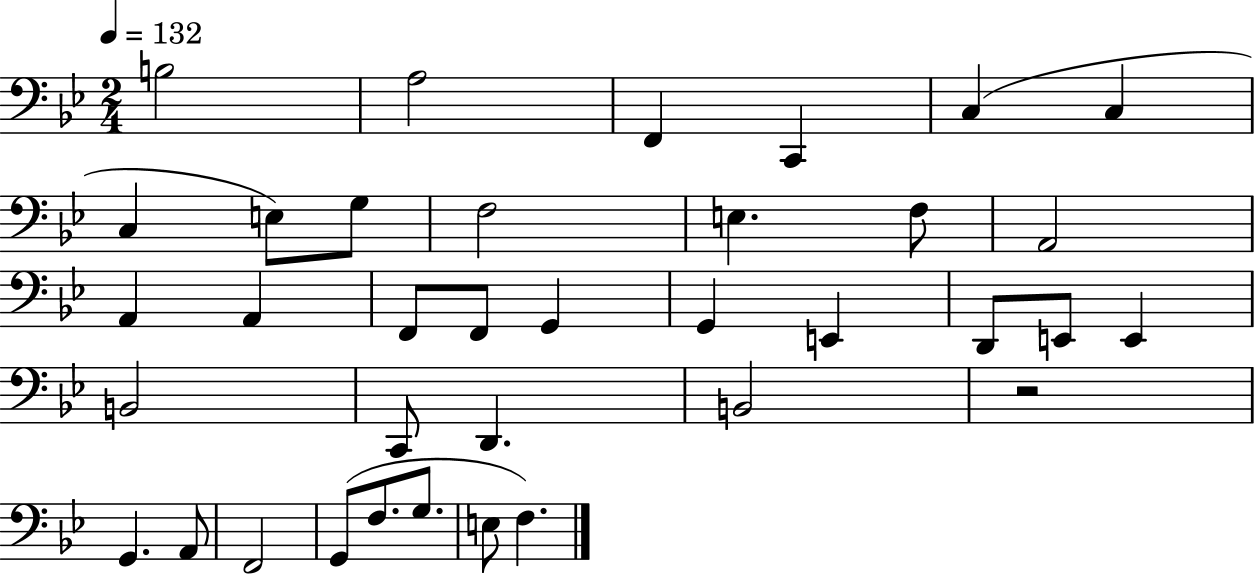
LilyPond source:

{
  \clef bass
  \numericTimeSignature
  \time 2/4
  \key bes \major
  \tempo 4 = 132
  b2 | a2 | f,4 c,4 | c4( c4 | \break c4 e8) g8 | f2 | e4. f8 | a,2 | \break a,4 a,4 | f,8 f,8 g,4 | g,4 e,4 | d,8 e,8 e,4 | \break b,2 | c,8 d,4. | b,2 | r2 | \break g,4. a,8 | f,2 | g,8( f8. g8. | e8 f4.) | \break \bar "|."
}